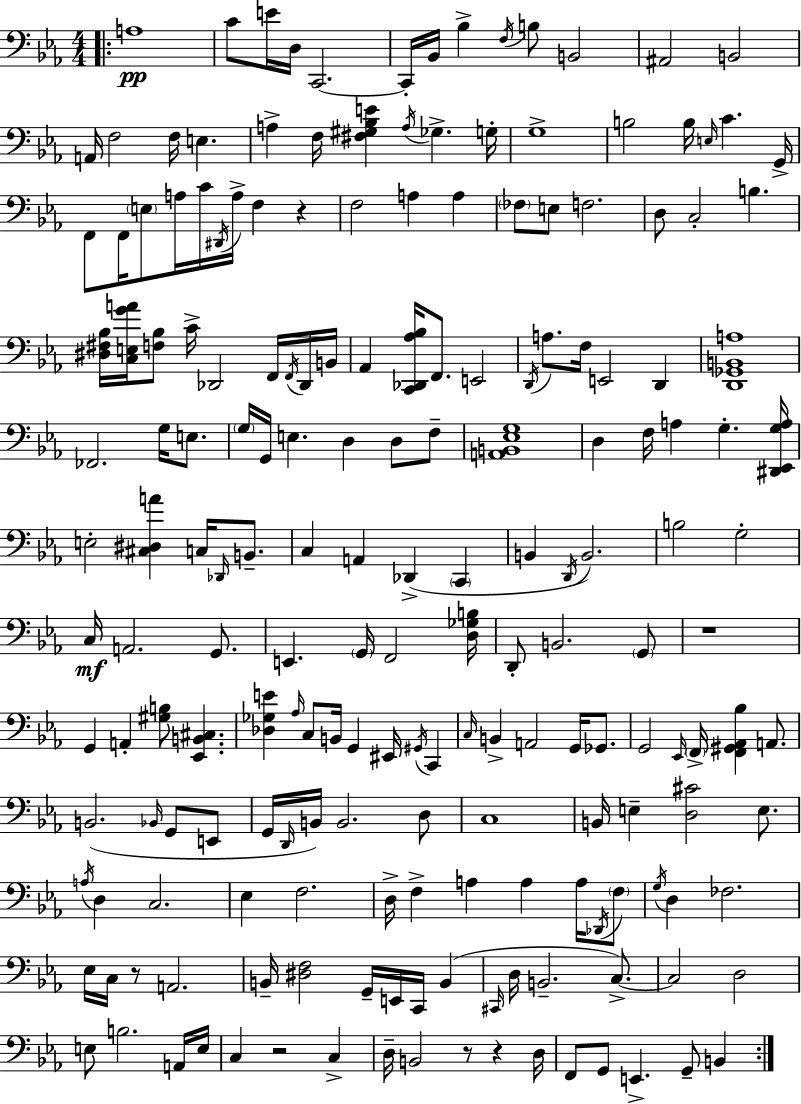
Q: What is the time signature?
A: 4/4